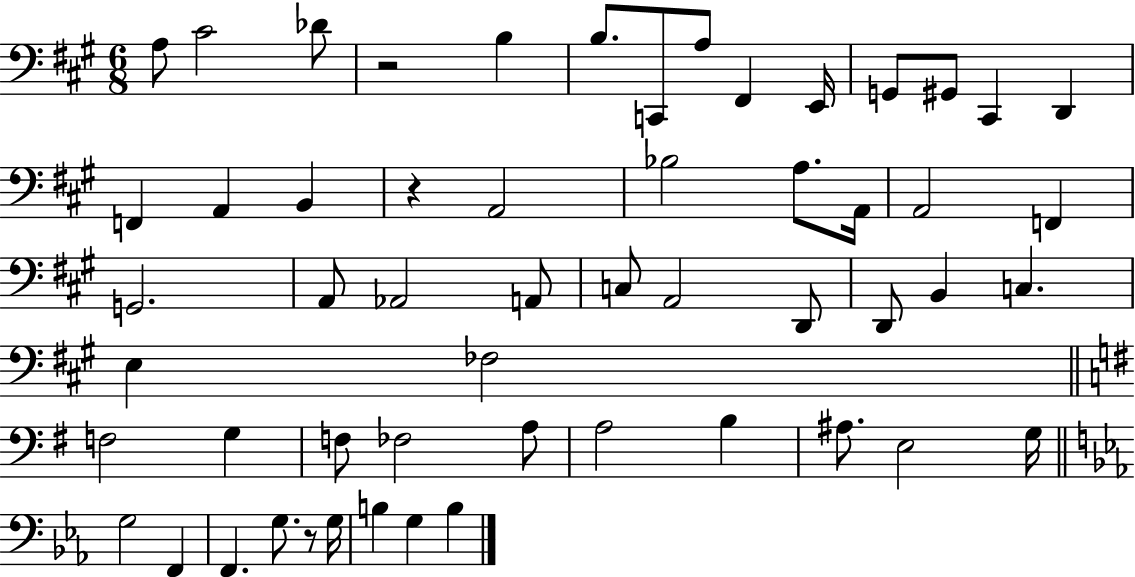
{
  \clef bass
  \numericTimeSignature
  \time 6/8
  \key a \major
  a8 cis'2 des'8 | r2 b4 | b8. c,8 a8 fis,4 e,16 | g,8 gis,8 cis,4 d,4 | \break f,4 a,4 b,4 | r4 a,2 | bes2 a8. a,16 | a,2 f,4 | \break g,2. | a,8 aes,2 a,8 | c8 a,2 d,8 | d,8 b,4 c4. | \break e4 fes2 | \bar "||" \break \key g \major f2 g4 | f8 fes2 a8 | a2 b4 | ais8. e2 g16 | \break \bar "||" \break \key c \minor g2 f,4 | f,4. g8. r8 g16 | b4 g4 b4 | \bar "|."
}